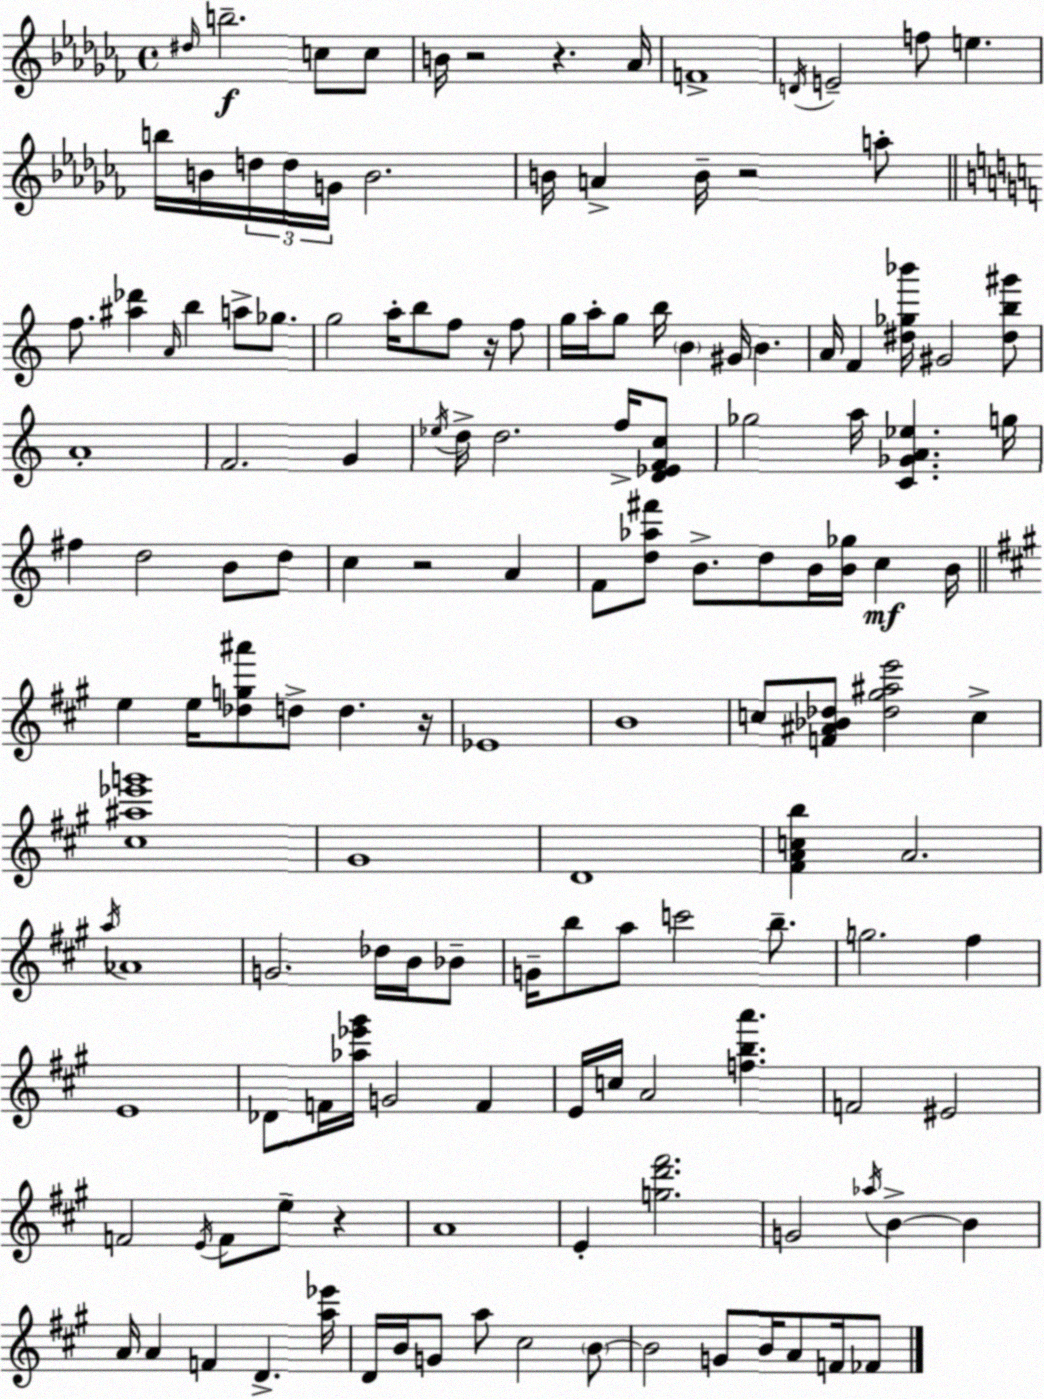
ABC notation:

X:1
T:
M:C
L:1/8
K:Abm
{^d/2} !f!!tenuto!=b6 =c =c | =B/2 z4 z3 A/2 | !accent!=F8 | {/=D/2} !tenuto!=E4 =f =e3 |
=b/2 =B/2 (3=d/2 =d/2 =G/2 =B6 | =B/2 !accent!=A2 !tenuto!=B/2 z4 .=a ||
K:C
f3/2 [^a_d']2 {=A/2} b2 !accent!=a _g3/2 | g4 .a/2 b f z/2 f | g/2 .a/2 g b/2 B2 ^G/2 B3 | A/2 F2 [^d_g_b']/2 ^G4 [^d=b^g'] |
.A8 | F6 G2 | {/_e/2} !accent!d/2 d6 !accent!f/2 [D_EFc] | _g4 a/2 [C_GA_e]3 =g/2 |
^f2 d4 B d | c2 z4 A2 | F [d_a^f'] !accent!B3/2 d B/2 [B_g]/2 !mf!c2 B/2 ||
K:A
e2 e/2 [_d=g^a'] !accent!=d =d3 z/2 | _E8 | B8 | =c [=F^A_B_d] [_dg^ae']4 !accent!=c2 |
[c^a_e'=g']8 | G8 | D8 | [FA=cb]2 A6 |
{/a/2} _A8 | =G6 _d/2 B/2 !tenuto!_B | !tenuto!=G/2 b a =c'4 !tenuto!b3/2 | =g6 f2 |
E8 | _D =F/2 [_a_e'g']/2 =G4 =F2 | E/2 =c/2 A4 [=fba']3 | =F4 ^E4 |
=F4 {/E/2} =F !tenuto!e z2 | A8 | .E2 [=gd'f']6 | =G4 {/_a/2} !accent!B2- B2 |
A/2 A2 =F2 !accent!D3 [a_e']/2 | D/2 B/2 =G a c4 B- | B4 =G B/2 A =F/2 _F |]